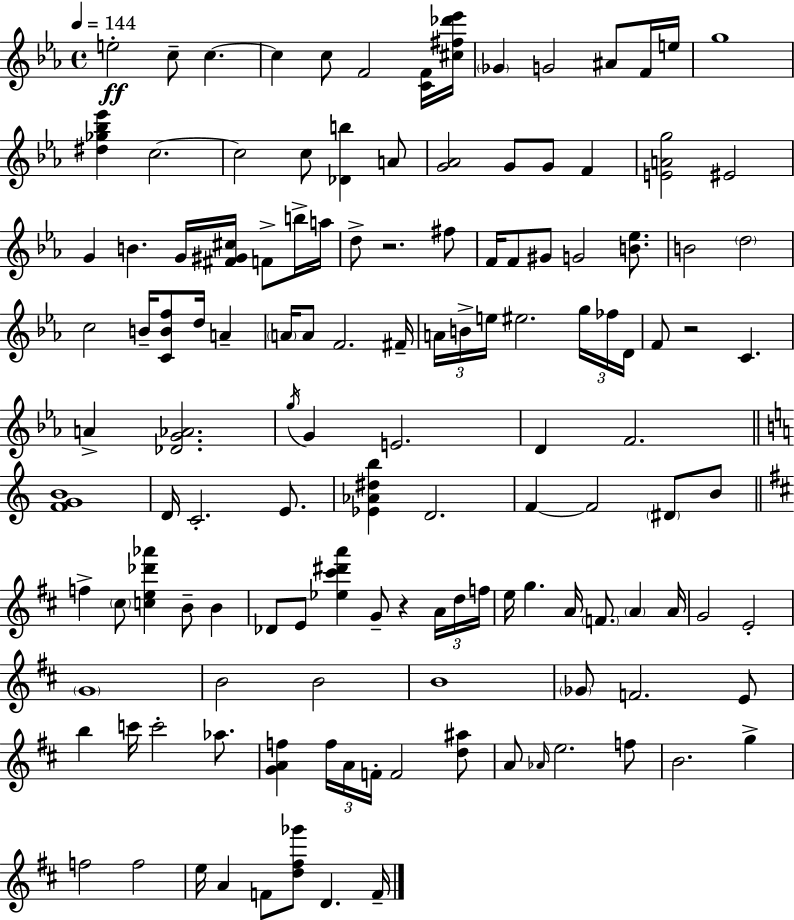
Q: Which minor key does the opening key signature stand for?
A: C minor